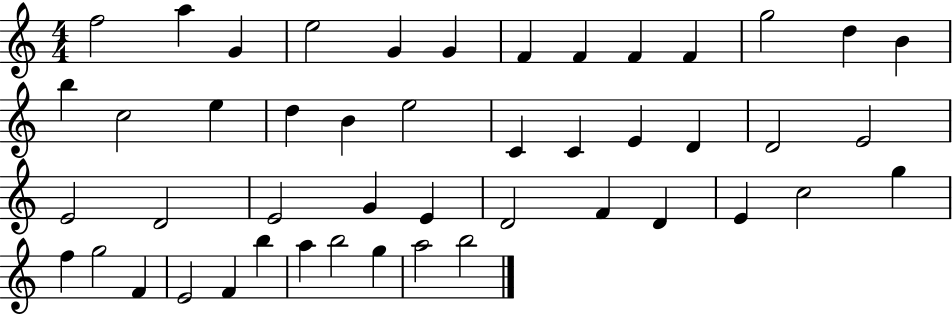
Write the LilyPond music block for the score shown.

{
  \clef treble
  \numericTimeSignature
  \time 4/4
  \key c \major
  f''2 a''4 g'4 | e''2 g'4 g'4 | f'4 f'4 f'4 f'4 | g''2 d''4 b'4 | \break b''4 c''2 e''4 | d''4 b'4 e''2 | c'4 c'4 e'4 d'4 | d'2 e'2 | \break e'2 d'2 | e'2 g'4 e'4 | d'2 f'4 d'4 | e'4 c''2 g''4 | \break f''4 g''2 f'4 | e'2 f'4 b''4 | a''4 b''2 g''4 | a''2 b''2 | \break \bar "|."
}